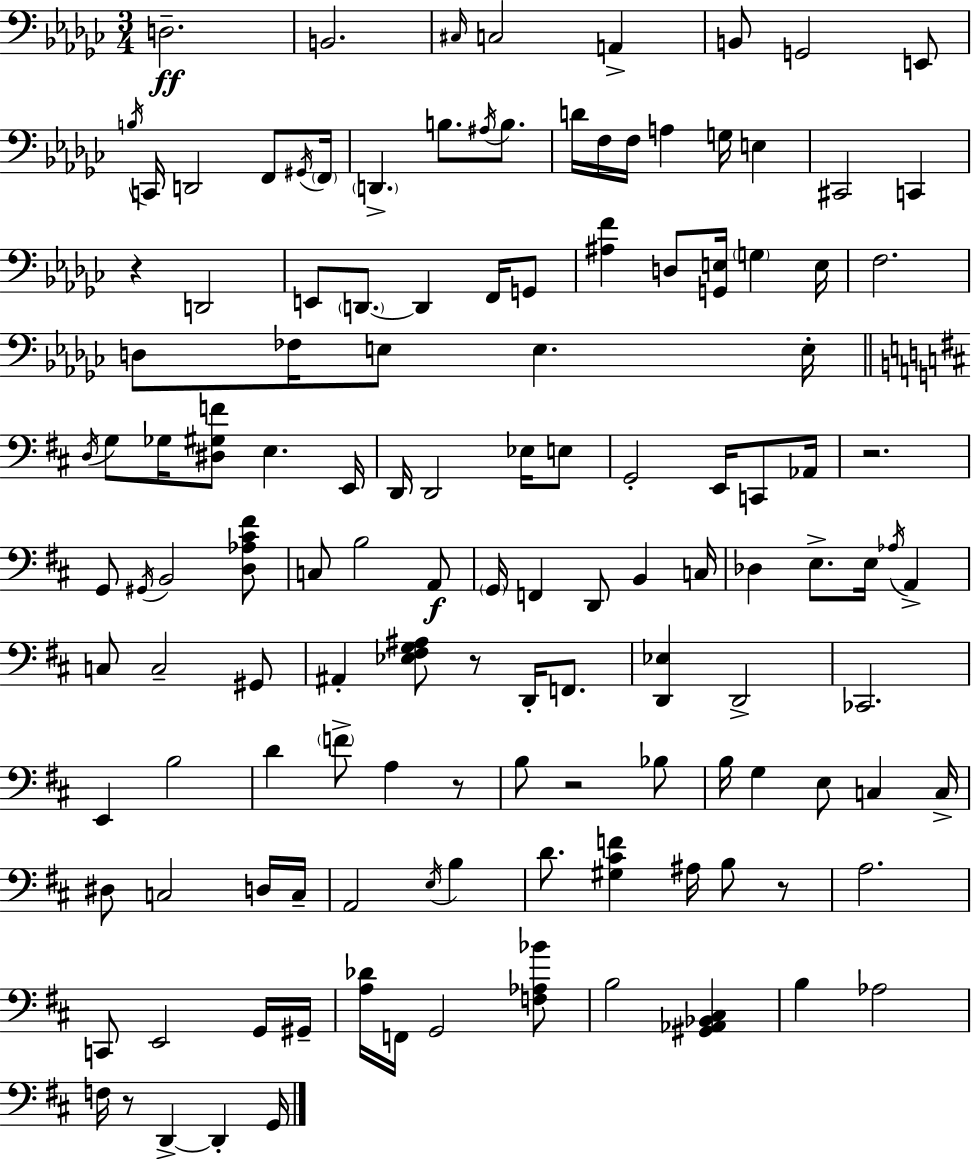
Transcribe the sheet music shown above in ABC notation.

X:1
T:
M:3/4
L:1/8
K:Ebm clef=bass
!ff!!tenuto!=D,6 | =B,,6 | {^C,/2} =C,4 !accent!=A,,2 | =B,, =G,,4 =E,, |
{/=B,/2} =C,,/2 =D,,4 F,, {/^G,,/2} F,,/2 | !accent!=D,,3 =B,3/2 {/^A,/2} =B,3/2 | =D/2 F,/2 F,/2 =A,2 =G,/2 =E,2 | ^C,,4 =C,,2 |
z2 =D,,4 | =E,, =D,,3/2- =D,,2 F,,/2 =G,, | [^A,F]2 =D, [=G,,=E,]/2 =G,2 =E,/2 | F,6 |
=D, _F,/2 =E, =E,3 .=E,/2 ||
K:Bm clef=bass
{/D,/2} G, _G,/2 [^D,^G,=F] E,3 E,,/2 | D,,/2 D,,4 _E,/2 =E, | .G,,4 E,,/2 =C,, _A,,/2 | z6 |
G,, {/^G,,/2} B,,4 [D,_A,CF] | =C, B,4 !f!A,, | G,,/2 =F,,2 D,, B,,2 =C,/2 | _D,2 !accent!E,3/2 E,/2 {/_A,/2} !accent!=A,,2 |
=C, !tenuto!=C,4 ^G,, | .^A,,2 [_E,F,G,^A,] z .D,,/2 =F,,3/2 | [D,,_E,]2 !accent!D,,4 | _C,,6 |
E,,2 B,4 | D2 !accent!=F A,2 z | B, z4 _B, | B,/2 G,2 E, =C,2 !accent!=C,/2 |
^D, =C,4 =D,/2 !tenuto!=C,/2 | A,,4 {/E,/2} B,2 | D3/2 [^G,C=F]2 ^A,/2 B, z | A,6 |
=C,, E,,4 G,,/2 !tenuto!^G,,/2 | [A,_D]/2 =F,,/2 G,,4 [=F,_A,_B] | B,4 [^G,,_A,,_B,,C,]2 | B,2 _A,4 |
=F,/2 z !accent!D,,2- .D,,2 G,,/2 |]